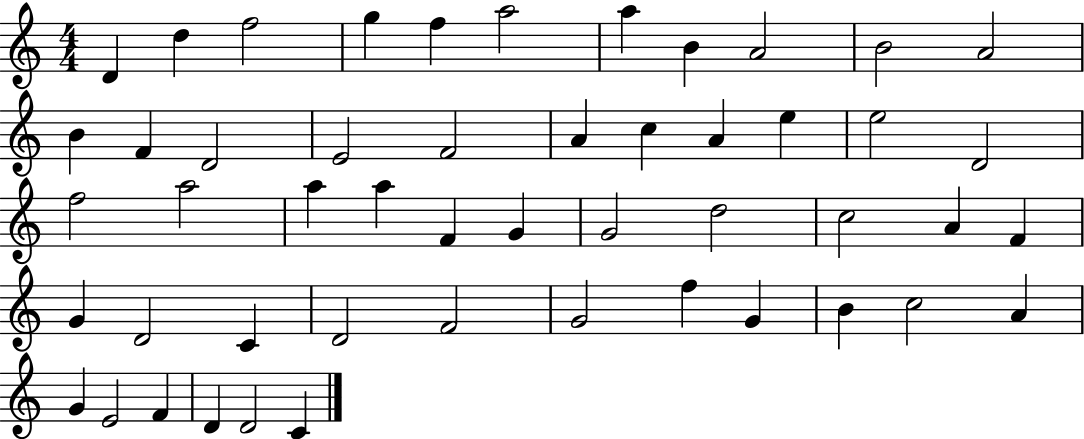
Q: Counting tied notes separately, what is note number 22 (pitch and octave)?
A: D4